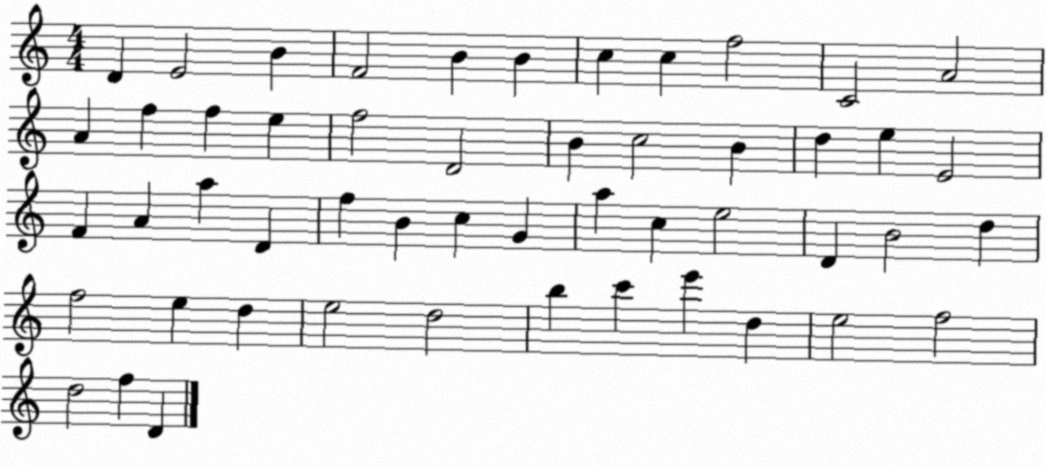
X:1
T:
M:4/4
L:1/8
K:C
D2 E4 B2 | F4 B2 B2 | c2 c2 f4 | C4 A4 |
A2 f2 f2 e2 | f4 D4 | B2 c4 B2 | d2 e2 E4 |
F2 A2 a2 D2 | f2 B2 c2 G2 | a2 c2 e4 | D2 B4 d2 |
f4 e2 d2 | e4 d4 | b2 c'2 e'2 d2 | e4 f4 |
d4 f2 D2 |]